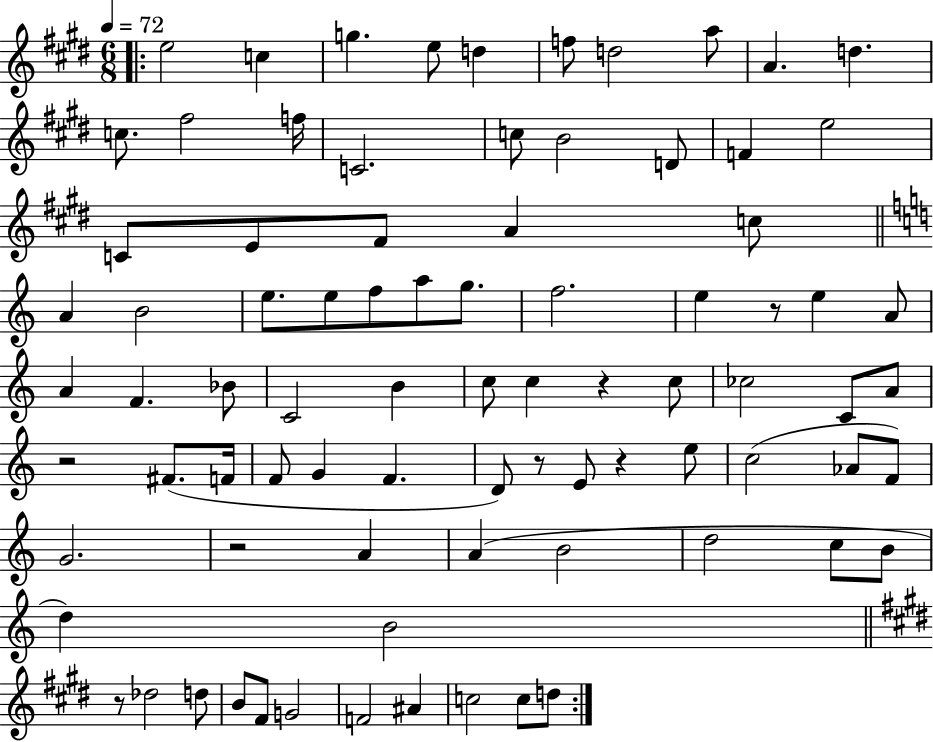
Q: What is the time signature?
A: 6/8